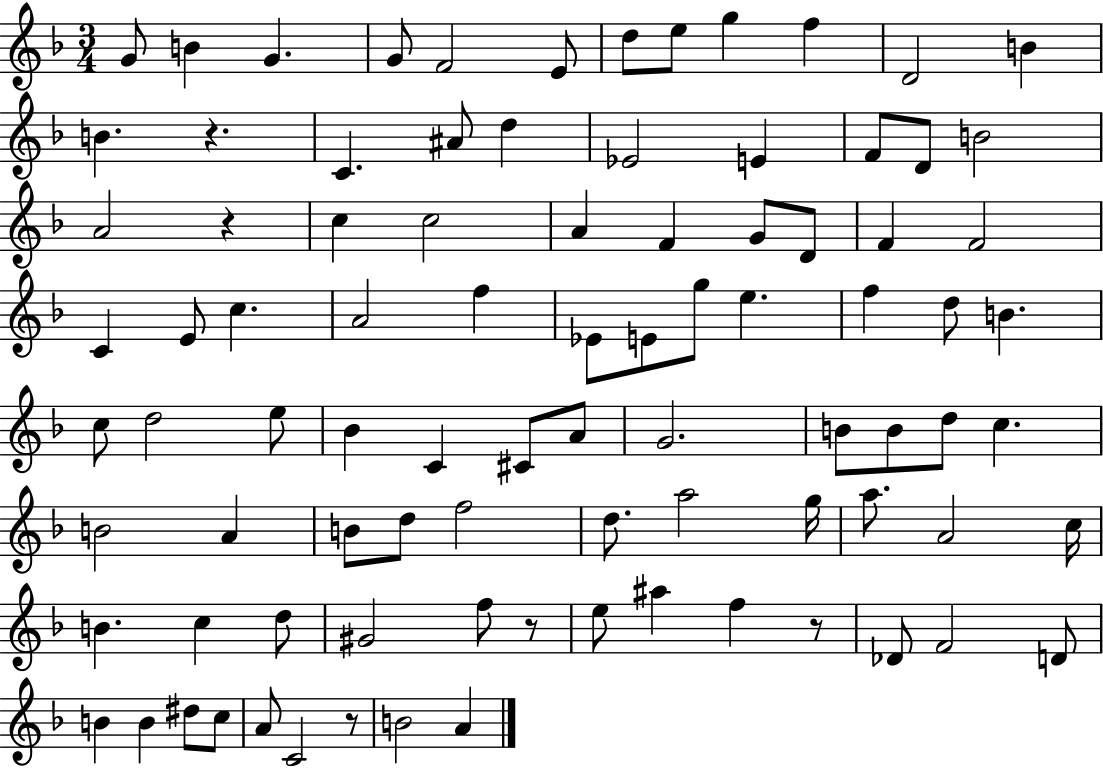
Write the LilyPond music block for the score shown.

{
  \clef treble
  \numericTimeSignature
  \time 3/4
  \key f \major
  g'8 b'4 g'4. | g'8 f'2 e'8 | d''8 e''8 g''4 f''4 | d'2 b'4 | \break b'4. r4. | c'4. ais'8 d''4 | ees'2 e'4 | f'8 d'8 b'2 | \break a'2 r4 | c''4 c''2 | a'4 f'4 g'8 d'8 | f'4 f'2 | \break c'4 e'8 c''4. | a'2 f''4 | ees'8 e'8 g''8 e''4. | f''4 d''8 b'4. | \break c''8 d''2 e''8 | bes'4 c'4 cis'8 a'8 | g'2. | b'8 b'8 d''8 c''4. | \break b'2 a'4 | b'8 d''8 f''2 | d''8. a''2 g''16 | a''8. a'2 c''16 | \break b'4. c''4 d''8 | gis'2 f''8 r8 | e''8 ais''4 f''4 r8 | des'8 f'2 d'8 | \break b'4 b'4 dis''8 c''8 | a'8 c'2 r8 | b'2 a'4 | \bar "|."
}